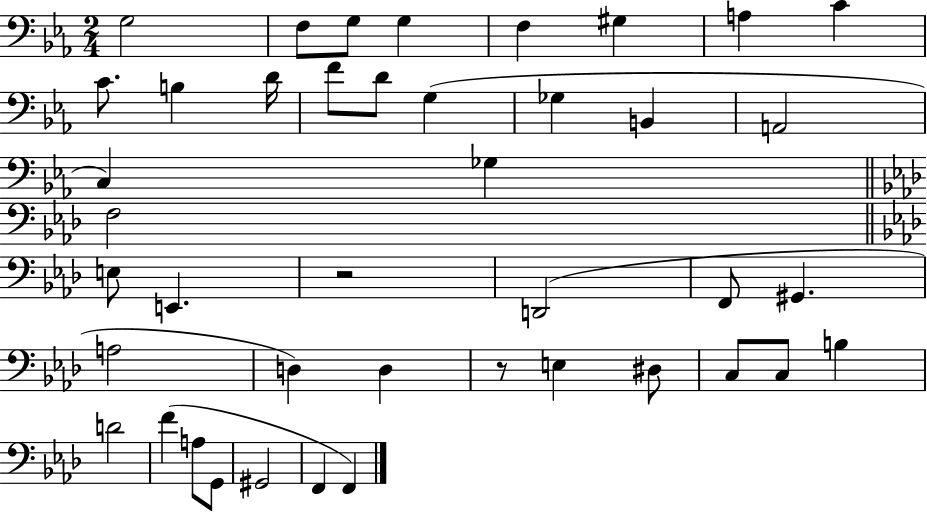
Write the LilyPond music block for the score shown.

{
  \clef bass
  \numericTimeSignature
  \time 2/4
  \key ees \major
  g2 | f8 g8 g4 | f4 gis4 | a4 c'4 | \break c'8. b4 d'16 | f'8 d'8 g4( | ges4 b,4 | a,2 | \break c4) ges4 | \bar "||" \break \key aes \major f2 | \bar "||" \break \key aes \major e8 e,4. | r2 | d,2( | f,8 gis,4. | \break a2 | d4) d4 | r8 e4 dis8 | c8 c8 b4 | \break d'2 | f'4( a8 g,8 | gis,2 | f,4 f,4) | \break \bar "|."
}